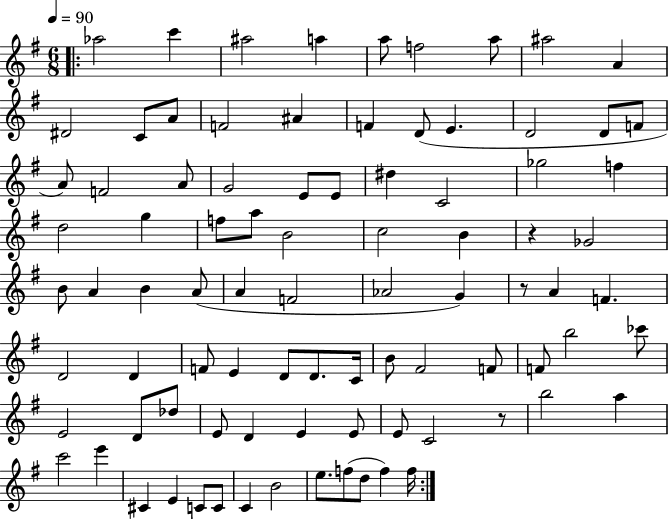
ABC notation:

X:1
T:
M:6/8
L:1/8
Q:1/4=90
K:G
|: _a4 c'2 | ^a4 =a2 | a =f4 a | ^a4 =A2 |
^D4 C A | =F4 ^A2 | =F2 (D E3 | D4 D =F |
A) =F4 A | G4 E E | ^d2 C4 | _g4 =f2 |
d4 g2 | =f a B4 | c4 B2 | z2 _G4 |
B A2 B2 (A | A2 =F4 | _A4 G2) | z A2 =F3 |
D4 D2 | =F E2 D D3/2 C/2 | B F4 =F | =F b4 _c' |
E4 D _d | E D2 E2 E | E C4 z | b4 a2 |
c'4 e'2 | ^C2 E2 =C =C | C2 B4 | e3/2 (=f d =f2) =f/2 :|